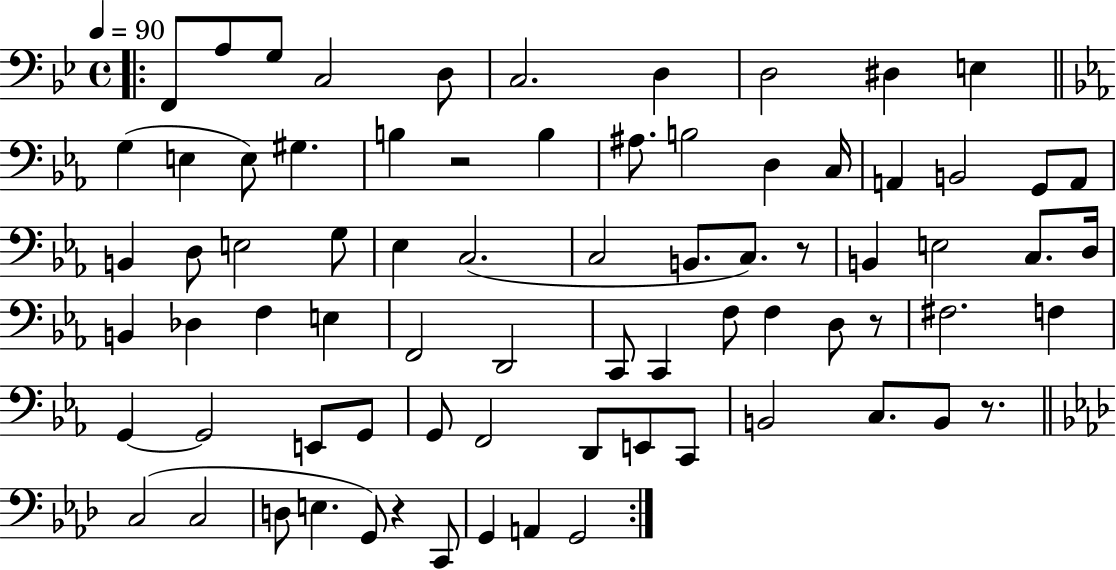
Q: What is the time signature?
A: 4/4